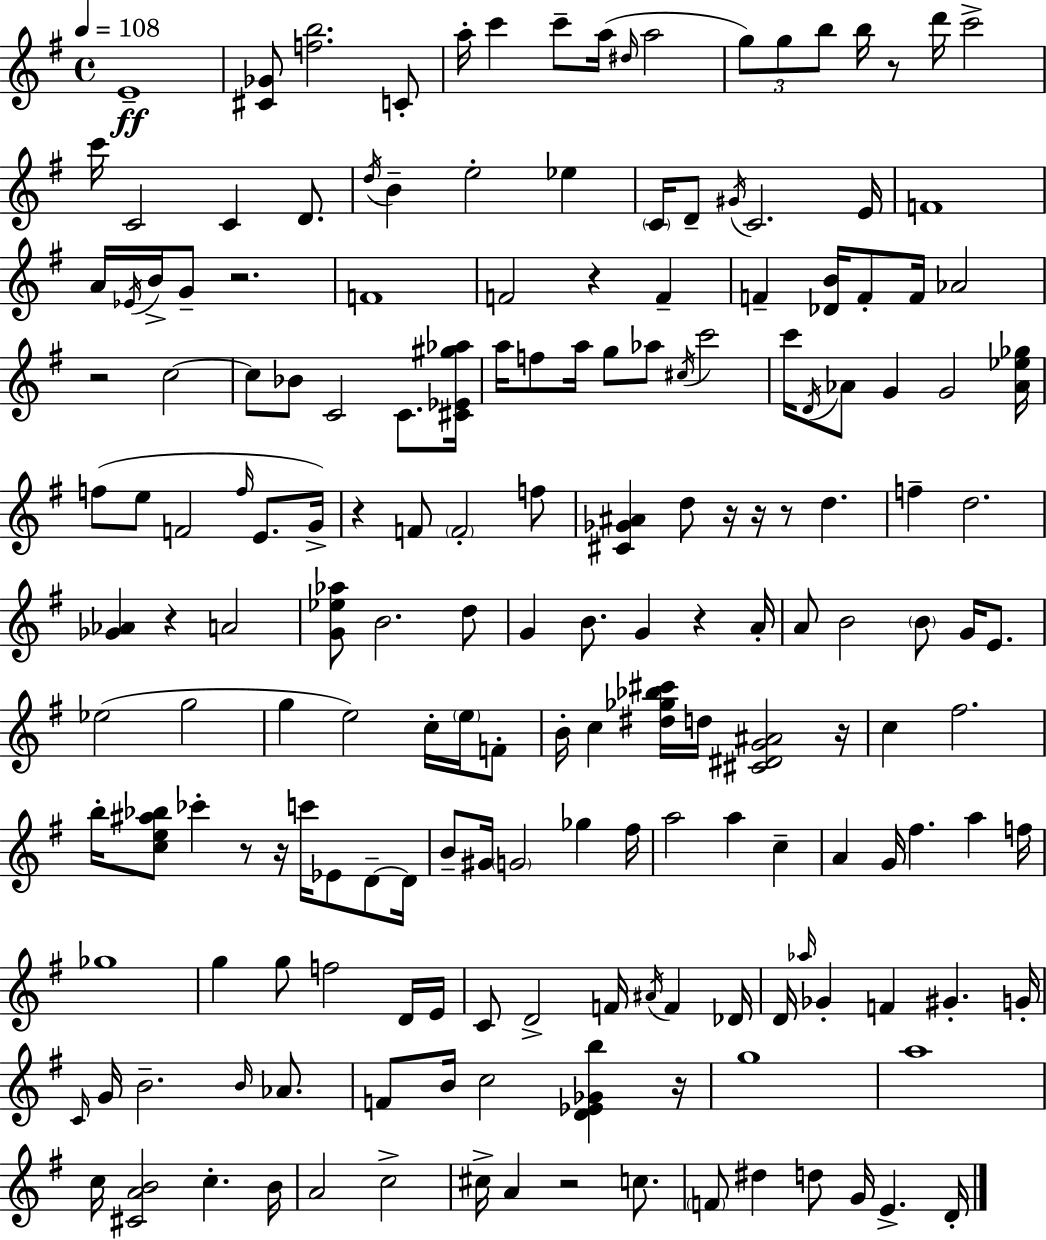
{
  \clef treble
  \time 4/4
  \defaultTimeSignature
  \key g \major
  \tempo 4 = 108
  e'1--\ff | <cis' ges'>8 <f'' b''>2. c'8-. | a''16-. c'''4 c'''8-- a''16( \grace { dis''16 } a''2 | \tuplet 3/2 { g''8) g''8 b''8 } b''16 r8 d'''16 c'''2-> | \break c'''16 c'2 c'4 d'8. | \acciaccatura { d''16 } b'4-- e''2-. ees''4 | \parenthesize c'16 d'8-- \acciaccatura { gis'16 } c'2. e'16 | f'1 | \break a'16 \acciaccatura { ees'16 } b'16-> g'8-- r2. | f'1 | f'2 r4 f'4-- | f'4-- <des' b'>16 f'8-. f'16 aes'2 | \break r2 c''2~ | c''8 bes'8 c'2 c'8. <cis' ees' gis'' aes''>16 | a''16 f''8 a''16 g''8 aes''8 \acciaccatura { cis''16 } c'''2 | c'''16 \acciaccatura { d'16 } aes'8 g'4 g'2 <aes' ees'' ges''>16 | \break f''8( e''8 f'2 \grace { f''16 } e'8. g'16->) | r4 f'8 \parenthesize f'2-. f''8 | <cis' ges' ais'>4 d''8 r16 r16 r8 d''4. | f''4-- d''2. | \break <ges' aes'>4 r4 a'2 | <g' ees'' aes''>8 b'2. d''8 | g'4 b'8. g'4 r4 a'16-. | a'8 b'2 \parenthesize b'8 g'16 e'8. | \break ees''2( g''2 | g''4 e''2) c''16-. \parenthesize e''16 f'8-. | b'16-. c''4 <dis'' ges'' bes'' cis'''>16 d''16 <cis' dis' g' ais'>2 r16 | c''4 fis''2. | \break b''16-. <c'' e'' ais'' bes''>8 ces'''4-. r8 r16 c'''16 ees'8 d'8--~ d'16 | b'8-- gis'16 \parenthesize g'2 ges''4 fis''16 | a''2 a''4 c''4-- | a'4 g'16 fis''4. a''4 f''16 | \break ges''1 | g''4 g''8 f''2 d'16 e'16 | c'8 d'2-> f'16 \acciaccatura { ais'16 } f'4 des'16 | d'16 \grace { aes''16 } ges'4-. f'4 gis'4.-. g'16-. | \break \grace { c'16 } g'16 b'2.-- \grace { b'16 } aes'8. | f'8 b'16 c''2 <d' ees' ges' b''>4 r16 | g''1 | a''1 | \break c''16 <cis' a' b'>2 c''4.-. b'16 | a'2 c''2-> | cis''16-> a'4 r2 c''8. | \parenthesize f'8 dis''4 d''8 g'16 e'4.-> d'16-. | \break \bar "|."
}